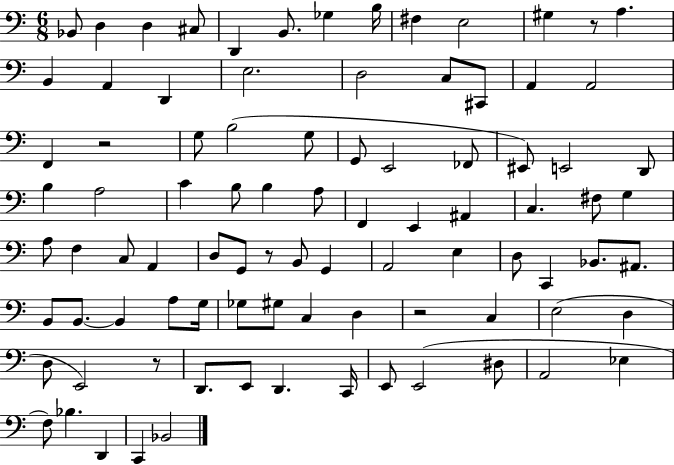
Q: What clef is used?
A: bass